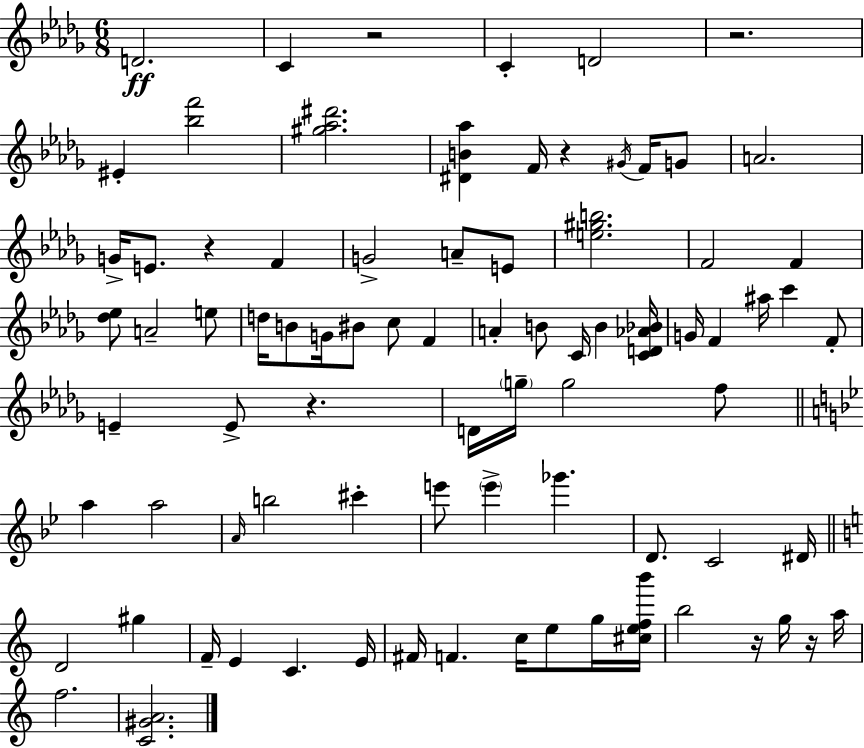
X:1
T:
M:6/8
L:1/8
K:Bbm
!ff!=D6 | C2 z4 | .C2 =D4 | z6 |
.^E2 [bf']4 | [^ga^d']6 | [^D=Ba]2 F/2 z2 {/^G/2} F/2 =G | =A6 |
!accent!=G/2 =E3/2 z2 F2 | !accent!=G4 !tenuto!=A =E | [=e^g=b]6 | F4 F2 |
[de] !tenuto!=A4 =e | =d/2 =B =G/2 ^B c F2 | .=A2 =B C/2 =B2 [C=D_A_B]/2 | =G/2 F2 ^a/2 c'2 .F |
!tenuto!=E2 !accent!=E z3 | =D/2 !tenuto!=g/2 =g4 f ||
K:Bb
a2 a4 | {A/2} =b4 .^c'2 | =e' !accent!=e'2 _g'3 | D3/2 C4 ^D/2 ||
K:C
D4 ^g2 | !tenuto!F/2 E2 C3 E/2 | ^F/2 =F3 c/2 e g/2 [^ce=fb']/2 | b4 z/2 g/2 z/2 a/2 |
f6 | [C^GA]6 |]